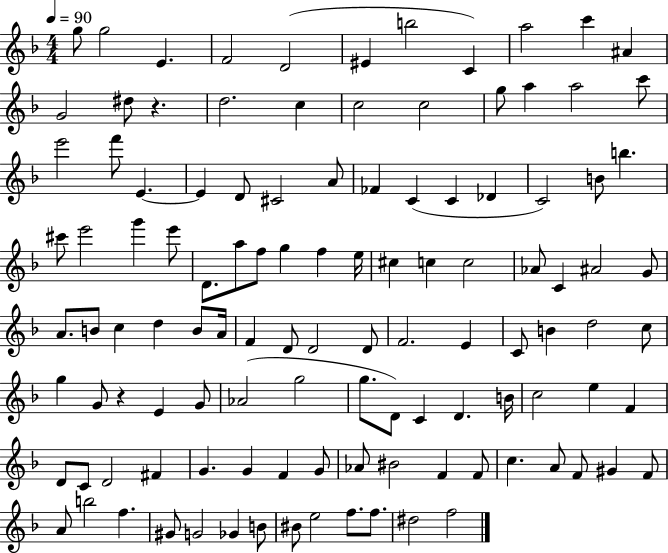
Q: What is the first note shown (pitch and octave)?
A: G5